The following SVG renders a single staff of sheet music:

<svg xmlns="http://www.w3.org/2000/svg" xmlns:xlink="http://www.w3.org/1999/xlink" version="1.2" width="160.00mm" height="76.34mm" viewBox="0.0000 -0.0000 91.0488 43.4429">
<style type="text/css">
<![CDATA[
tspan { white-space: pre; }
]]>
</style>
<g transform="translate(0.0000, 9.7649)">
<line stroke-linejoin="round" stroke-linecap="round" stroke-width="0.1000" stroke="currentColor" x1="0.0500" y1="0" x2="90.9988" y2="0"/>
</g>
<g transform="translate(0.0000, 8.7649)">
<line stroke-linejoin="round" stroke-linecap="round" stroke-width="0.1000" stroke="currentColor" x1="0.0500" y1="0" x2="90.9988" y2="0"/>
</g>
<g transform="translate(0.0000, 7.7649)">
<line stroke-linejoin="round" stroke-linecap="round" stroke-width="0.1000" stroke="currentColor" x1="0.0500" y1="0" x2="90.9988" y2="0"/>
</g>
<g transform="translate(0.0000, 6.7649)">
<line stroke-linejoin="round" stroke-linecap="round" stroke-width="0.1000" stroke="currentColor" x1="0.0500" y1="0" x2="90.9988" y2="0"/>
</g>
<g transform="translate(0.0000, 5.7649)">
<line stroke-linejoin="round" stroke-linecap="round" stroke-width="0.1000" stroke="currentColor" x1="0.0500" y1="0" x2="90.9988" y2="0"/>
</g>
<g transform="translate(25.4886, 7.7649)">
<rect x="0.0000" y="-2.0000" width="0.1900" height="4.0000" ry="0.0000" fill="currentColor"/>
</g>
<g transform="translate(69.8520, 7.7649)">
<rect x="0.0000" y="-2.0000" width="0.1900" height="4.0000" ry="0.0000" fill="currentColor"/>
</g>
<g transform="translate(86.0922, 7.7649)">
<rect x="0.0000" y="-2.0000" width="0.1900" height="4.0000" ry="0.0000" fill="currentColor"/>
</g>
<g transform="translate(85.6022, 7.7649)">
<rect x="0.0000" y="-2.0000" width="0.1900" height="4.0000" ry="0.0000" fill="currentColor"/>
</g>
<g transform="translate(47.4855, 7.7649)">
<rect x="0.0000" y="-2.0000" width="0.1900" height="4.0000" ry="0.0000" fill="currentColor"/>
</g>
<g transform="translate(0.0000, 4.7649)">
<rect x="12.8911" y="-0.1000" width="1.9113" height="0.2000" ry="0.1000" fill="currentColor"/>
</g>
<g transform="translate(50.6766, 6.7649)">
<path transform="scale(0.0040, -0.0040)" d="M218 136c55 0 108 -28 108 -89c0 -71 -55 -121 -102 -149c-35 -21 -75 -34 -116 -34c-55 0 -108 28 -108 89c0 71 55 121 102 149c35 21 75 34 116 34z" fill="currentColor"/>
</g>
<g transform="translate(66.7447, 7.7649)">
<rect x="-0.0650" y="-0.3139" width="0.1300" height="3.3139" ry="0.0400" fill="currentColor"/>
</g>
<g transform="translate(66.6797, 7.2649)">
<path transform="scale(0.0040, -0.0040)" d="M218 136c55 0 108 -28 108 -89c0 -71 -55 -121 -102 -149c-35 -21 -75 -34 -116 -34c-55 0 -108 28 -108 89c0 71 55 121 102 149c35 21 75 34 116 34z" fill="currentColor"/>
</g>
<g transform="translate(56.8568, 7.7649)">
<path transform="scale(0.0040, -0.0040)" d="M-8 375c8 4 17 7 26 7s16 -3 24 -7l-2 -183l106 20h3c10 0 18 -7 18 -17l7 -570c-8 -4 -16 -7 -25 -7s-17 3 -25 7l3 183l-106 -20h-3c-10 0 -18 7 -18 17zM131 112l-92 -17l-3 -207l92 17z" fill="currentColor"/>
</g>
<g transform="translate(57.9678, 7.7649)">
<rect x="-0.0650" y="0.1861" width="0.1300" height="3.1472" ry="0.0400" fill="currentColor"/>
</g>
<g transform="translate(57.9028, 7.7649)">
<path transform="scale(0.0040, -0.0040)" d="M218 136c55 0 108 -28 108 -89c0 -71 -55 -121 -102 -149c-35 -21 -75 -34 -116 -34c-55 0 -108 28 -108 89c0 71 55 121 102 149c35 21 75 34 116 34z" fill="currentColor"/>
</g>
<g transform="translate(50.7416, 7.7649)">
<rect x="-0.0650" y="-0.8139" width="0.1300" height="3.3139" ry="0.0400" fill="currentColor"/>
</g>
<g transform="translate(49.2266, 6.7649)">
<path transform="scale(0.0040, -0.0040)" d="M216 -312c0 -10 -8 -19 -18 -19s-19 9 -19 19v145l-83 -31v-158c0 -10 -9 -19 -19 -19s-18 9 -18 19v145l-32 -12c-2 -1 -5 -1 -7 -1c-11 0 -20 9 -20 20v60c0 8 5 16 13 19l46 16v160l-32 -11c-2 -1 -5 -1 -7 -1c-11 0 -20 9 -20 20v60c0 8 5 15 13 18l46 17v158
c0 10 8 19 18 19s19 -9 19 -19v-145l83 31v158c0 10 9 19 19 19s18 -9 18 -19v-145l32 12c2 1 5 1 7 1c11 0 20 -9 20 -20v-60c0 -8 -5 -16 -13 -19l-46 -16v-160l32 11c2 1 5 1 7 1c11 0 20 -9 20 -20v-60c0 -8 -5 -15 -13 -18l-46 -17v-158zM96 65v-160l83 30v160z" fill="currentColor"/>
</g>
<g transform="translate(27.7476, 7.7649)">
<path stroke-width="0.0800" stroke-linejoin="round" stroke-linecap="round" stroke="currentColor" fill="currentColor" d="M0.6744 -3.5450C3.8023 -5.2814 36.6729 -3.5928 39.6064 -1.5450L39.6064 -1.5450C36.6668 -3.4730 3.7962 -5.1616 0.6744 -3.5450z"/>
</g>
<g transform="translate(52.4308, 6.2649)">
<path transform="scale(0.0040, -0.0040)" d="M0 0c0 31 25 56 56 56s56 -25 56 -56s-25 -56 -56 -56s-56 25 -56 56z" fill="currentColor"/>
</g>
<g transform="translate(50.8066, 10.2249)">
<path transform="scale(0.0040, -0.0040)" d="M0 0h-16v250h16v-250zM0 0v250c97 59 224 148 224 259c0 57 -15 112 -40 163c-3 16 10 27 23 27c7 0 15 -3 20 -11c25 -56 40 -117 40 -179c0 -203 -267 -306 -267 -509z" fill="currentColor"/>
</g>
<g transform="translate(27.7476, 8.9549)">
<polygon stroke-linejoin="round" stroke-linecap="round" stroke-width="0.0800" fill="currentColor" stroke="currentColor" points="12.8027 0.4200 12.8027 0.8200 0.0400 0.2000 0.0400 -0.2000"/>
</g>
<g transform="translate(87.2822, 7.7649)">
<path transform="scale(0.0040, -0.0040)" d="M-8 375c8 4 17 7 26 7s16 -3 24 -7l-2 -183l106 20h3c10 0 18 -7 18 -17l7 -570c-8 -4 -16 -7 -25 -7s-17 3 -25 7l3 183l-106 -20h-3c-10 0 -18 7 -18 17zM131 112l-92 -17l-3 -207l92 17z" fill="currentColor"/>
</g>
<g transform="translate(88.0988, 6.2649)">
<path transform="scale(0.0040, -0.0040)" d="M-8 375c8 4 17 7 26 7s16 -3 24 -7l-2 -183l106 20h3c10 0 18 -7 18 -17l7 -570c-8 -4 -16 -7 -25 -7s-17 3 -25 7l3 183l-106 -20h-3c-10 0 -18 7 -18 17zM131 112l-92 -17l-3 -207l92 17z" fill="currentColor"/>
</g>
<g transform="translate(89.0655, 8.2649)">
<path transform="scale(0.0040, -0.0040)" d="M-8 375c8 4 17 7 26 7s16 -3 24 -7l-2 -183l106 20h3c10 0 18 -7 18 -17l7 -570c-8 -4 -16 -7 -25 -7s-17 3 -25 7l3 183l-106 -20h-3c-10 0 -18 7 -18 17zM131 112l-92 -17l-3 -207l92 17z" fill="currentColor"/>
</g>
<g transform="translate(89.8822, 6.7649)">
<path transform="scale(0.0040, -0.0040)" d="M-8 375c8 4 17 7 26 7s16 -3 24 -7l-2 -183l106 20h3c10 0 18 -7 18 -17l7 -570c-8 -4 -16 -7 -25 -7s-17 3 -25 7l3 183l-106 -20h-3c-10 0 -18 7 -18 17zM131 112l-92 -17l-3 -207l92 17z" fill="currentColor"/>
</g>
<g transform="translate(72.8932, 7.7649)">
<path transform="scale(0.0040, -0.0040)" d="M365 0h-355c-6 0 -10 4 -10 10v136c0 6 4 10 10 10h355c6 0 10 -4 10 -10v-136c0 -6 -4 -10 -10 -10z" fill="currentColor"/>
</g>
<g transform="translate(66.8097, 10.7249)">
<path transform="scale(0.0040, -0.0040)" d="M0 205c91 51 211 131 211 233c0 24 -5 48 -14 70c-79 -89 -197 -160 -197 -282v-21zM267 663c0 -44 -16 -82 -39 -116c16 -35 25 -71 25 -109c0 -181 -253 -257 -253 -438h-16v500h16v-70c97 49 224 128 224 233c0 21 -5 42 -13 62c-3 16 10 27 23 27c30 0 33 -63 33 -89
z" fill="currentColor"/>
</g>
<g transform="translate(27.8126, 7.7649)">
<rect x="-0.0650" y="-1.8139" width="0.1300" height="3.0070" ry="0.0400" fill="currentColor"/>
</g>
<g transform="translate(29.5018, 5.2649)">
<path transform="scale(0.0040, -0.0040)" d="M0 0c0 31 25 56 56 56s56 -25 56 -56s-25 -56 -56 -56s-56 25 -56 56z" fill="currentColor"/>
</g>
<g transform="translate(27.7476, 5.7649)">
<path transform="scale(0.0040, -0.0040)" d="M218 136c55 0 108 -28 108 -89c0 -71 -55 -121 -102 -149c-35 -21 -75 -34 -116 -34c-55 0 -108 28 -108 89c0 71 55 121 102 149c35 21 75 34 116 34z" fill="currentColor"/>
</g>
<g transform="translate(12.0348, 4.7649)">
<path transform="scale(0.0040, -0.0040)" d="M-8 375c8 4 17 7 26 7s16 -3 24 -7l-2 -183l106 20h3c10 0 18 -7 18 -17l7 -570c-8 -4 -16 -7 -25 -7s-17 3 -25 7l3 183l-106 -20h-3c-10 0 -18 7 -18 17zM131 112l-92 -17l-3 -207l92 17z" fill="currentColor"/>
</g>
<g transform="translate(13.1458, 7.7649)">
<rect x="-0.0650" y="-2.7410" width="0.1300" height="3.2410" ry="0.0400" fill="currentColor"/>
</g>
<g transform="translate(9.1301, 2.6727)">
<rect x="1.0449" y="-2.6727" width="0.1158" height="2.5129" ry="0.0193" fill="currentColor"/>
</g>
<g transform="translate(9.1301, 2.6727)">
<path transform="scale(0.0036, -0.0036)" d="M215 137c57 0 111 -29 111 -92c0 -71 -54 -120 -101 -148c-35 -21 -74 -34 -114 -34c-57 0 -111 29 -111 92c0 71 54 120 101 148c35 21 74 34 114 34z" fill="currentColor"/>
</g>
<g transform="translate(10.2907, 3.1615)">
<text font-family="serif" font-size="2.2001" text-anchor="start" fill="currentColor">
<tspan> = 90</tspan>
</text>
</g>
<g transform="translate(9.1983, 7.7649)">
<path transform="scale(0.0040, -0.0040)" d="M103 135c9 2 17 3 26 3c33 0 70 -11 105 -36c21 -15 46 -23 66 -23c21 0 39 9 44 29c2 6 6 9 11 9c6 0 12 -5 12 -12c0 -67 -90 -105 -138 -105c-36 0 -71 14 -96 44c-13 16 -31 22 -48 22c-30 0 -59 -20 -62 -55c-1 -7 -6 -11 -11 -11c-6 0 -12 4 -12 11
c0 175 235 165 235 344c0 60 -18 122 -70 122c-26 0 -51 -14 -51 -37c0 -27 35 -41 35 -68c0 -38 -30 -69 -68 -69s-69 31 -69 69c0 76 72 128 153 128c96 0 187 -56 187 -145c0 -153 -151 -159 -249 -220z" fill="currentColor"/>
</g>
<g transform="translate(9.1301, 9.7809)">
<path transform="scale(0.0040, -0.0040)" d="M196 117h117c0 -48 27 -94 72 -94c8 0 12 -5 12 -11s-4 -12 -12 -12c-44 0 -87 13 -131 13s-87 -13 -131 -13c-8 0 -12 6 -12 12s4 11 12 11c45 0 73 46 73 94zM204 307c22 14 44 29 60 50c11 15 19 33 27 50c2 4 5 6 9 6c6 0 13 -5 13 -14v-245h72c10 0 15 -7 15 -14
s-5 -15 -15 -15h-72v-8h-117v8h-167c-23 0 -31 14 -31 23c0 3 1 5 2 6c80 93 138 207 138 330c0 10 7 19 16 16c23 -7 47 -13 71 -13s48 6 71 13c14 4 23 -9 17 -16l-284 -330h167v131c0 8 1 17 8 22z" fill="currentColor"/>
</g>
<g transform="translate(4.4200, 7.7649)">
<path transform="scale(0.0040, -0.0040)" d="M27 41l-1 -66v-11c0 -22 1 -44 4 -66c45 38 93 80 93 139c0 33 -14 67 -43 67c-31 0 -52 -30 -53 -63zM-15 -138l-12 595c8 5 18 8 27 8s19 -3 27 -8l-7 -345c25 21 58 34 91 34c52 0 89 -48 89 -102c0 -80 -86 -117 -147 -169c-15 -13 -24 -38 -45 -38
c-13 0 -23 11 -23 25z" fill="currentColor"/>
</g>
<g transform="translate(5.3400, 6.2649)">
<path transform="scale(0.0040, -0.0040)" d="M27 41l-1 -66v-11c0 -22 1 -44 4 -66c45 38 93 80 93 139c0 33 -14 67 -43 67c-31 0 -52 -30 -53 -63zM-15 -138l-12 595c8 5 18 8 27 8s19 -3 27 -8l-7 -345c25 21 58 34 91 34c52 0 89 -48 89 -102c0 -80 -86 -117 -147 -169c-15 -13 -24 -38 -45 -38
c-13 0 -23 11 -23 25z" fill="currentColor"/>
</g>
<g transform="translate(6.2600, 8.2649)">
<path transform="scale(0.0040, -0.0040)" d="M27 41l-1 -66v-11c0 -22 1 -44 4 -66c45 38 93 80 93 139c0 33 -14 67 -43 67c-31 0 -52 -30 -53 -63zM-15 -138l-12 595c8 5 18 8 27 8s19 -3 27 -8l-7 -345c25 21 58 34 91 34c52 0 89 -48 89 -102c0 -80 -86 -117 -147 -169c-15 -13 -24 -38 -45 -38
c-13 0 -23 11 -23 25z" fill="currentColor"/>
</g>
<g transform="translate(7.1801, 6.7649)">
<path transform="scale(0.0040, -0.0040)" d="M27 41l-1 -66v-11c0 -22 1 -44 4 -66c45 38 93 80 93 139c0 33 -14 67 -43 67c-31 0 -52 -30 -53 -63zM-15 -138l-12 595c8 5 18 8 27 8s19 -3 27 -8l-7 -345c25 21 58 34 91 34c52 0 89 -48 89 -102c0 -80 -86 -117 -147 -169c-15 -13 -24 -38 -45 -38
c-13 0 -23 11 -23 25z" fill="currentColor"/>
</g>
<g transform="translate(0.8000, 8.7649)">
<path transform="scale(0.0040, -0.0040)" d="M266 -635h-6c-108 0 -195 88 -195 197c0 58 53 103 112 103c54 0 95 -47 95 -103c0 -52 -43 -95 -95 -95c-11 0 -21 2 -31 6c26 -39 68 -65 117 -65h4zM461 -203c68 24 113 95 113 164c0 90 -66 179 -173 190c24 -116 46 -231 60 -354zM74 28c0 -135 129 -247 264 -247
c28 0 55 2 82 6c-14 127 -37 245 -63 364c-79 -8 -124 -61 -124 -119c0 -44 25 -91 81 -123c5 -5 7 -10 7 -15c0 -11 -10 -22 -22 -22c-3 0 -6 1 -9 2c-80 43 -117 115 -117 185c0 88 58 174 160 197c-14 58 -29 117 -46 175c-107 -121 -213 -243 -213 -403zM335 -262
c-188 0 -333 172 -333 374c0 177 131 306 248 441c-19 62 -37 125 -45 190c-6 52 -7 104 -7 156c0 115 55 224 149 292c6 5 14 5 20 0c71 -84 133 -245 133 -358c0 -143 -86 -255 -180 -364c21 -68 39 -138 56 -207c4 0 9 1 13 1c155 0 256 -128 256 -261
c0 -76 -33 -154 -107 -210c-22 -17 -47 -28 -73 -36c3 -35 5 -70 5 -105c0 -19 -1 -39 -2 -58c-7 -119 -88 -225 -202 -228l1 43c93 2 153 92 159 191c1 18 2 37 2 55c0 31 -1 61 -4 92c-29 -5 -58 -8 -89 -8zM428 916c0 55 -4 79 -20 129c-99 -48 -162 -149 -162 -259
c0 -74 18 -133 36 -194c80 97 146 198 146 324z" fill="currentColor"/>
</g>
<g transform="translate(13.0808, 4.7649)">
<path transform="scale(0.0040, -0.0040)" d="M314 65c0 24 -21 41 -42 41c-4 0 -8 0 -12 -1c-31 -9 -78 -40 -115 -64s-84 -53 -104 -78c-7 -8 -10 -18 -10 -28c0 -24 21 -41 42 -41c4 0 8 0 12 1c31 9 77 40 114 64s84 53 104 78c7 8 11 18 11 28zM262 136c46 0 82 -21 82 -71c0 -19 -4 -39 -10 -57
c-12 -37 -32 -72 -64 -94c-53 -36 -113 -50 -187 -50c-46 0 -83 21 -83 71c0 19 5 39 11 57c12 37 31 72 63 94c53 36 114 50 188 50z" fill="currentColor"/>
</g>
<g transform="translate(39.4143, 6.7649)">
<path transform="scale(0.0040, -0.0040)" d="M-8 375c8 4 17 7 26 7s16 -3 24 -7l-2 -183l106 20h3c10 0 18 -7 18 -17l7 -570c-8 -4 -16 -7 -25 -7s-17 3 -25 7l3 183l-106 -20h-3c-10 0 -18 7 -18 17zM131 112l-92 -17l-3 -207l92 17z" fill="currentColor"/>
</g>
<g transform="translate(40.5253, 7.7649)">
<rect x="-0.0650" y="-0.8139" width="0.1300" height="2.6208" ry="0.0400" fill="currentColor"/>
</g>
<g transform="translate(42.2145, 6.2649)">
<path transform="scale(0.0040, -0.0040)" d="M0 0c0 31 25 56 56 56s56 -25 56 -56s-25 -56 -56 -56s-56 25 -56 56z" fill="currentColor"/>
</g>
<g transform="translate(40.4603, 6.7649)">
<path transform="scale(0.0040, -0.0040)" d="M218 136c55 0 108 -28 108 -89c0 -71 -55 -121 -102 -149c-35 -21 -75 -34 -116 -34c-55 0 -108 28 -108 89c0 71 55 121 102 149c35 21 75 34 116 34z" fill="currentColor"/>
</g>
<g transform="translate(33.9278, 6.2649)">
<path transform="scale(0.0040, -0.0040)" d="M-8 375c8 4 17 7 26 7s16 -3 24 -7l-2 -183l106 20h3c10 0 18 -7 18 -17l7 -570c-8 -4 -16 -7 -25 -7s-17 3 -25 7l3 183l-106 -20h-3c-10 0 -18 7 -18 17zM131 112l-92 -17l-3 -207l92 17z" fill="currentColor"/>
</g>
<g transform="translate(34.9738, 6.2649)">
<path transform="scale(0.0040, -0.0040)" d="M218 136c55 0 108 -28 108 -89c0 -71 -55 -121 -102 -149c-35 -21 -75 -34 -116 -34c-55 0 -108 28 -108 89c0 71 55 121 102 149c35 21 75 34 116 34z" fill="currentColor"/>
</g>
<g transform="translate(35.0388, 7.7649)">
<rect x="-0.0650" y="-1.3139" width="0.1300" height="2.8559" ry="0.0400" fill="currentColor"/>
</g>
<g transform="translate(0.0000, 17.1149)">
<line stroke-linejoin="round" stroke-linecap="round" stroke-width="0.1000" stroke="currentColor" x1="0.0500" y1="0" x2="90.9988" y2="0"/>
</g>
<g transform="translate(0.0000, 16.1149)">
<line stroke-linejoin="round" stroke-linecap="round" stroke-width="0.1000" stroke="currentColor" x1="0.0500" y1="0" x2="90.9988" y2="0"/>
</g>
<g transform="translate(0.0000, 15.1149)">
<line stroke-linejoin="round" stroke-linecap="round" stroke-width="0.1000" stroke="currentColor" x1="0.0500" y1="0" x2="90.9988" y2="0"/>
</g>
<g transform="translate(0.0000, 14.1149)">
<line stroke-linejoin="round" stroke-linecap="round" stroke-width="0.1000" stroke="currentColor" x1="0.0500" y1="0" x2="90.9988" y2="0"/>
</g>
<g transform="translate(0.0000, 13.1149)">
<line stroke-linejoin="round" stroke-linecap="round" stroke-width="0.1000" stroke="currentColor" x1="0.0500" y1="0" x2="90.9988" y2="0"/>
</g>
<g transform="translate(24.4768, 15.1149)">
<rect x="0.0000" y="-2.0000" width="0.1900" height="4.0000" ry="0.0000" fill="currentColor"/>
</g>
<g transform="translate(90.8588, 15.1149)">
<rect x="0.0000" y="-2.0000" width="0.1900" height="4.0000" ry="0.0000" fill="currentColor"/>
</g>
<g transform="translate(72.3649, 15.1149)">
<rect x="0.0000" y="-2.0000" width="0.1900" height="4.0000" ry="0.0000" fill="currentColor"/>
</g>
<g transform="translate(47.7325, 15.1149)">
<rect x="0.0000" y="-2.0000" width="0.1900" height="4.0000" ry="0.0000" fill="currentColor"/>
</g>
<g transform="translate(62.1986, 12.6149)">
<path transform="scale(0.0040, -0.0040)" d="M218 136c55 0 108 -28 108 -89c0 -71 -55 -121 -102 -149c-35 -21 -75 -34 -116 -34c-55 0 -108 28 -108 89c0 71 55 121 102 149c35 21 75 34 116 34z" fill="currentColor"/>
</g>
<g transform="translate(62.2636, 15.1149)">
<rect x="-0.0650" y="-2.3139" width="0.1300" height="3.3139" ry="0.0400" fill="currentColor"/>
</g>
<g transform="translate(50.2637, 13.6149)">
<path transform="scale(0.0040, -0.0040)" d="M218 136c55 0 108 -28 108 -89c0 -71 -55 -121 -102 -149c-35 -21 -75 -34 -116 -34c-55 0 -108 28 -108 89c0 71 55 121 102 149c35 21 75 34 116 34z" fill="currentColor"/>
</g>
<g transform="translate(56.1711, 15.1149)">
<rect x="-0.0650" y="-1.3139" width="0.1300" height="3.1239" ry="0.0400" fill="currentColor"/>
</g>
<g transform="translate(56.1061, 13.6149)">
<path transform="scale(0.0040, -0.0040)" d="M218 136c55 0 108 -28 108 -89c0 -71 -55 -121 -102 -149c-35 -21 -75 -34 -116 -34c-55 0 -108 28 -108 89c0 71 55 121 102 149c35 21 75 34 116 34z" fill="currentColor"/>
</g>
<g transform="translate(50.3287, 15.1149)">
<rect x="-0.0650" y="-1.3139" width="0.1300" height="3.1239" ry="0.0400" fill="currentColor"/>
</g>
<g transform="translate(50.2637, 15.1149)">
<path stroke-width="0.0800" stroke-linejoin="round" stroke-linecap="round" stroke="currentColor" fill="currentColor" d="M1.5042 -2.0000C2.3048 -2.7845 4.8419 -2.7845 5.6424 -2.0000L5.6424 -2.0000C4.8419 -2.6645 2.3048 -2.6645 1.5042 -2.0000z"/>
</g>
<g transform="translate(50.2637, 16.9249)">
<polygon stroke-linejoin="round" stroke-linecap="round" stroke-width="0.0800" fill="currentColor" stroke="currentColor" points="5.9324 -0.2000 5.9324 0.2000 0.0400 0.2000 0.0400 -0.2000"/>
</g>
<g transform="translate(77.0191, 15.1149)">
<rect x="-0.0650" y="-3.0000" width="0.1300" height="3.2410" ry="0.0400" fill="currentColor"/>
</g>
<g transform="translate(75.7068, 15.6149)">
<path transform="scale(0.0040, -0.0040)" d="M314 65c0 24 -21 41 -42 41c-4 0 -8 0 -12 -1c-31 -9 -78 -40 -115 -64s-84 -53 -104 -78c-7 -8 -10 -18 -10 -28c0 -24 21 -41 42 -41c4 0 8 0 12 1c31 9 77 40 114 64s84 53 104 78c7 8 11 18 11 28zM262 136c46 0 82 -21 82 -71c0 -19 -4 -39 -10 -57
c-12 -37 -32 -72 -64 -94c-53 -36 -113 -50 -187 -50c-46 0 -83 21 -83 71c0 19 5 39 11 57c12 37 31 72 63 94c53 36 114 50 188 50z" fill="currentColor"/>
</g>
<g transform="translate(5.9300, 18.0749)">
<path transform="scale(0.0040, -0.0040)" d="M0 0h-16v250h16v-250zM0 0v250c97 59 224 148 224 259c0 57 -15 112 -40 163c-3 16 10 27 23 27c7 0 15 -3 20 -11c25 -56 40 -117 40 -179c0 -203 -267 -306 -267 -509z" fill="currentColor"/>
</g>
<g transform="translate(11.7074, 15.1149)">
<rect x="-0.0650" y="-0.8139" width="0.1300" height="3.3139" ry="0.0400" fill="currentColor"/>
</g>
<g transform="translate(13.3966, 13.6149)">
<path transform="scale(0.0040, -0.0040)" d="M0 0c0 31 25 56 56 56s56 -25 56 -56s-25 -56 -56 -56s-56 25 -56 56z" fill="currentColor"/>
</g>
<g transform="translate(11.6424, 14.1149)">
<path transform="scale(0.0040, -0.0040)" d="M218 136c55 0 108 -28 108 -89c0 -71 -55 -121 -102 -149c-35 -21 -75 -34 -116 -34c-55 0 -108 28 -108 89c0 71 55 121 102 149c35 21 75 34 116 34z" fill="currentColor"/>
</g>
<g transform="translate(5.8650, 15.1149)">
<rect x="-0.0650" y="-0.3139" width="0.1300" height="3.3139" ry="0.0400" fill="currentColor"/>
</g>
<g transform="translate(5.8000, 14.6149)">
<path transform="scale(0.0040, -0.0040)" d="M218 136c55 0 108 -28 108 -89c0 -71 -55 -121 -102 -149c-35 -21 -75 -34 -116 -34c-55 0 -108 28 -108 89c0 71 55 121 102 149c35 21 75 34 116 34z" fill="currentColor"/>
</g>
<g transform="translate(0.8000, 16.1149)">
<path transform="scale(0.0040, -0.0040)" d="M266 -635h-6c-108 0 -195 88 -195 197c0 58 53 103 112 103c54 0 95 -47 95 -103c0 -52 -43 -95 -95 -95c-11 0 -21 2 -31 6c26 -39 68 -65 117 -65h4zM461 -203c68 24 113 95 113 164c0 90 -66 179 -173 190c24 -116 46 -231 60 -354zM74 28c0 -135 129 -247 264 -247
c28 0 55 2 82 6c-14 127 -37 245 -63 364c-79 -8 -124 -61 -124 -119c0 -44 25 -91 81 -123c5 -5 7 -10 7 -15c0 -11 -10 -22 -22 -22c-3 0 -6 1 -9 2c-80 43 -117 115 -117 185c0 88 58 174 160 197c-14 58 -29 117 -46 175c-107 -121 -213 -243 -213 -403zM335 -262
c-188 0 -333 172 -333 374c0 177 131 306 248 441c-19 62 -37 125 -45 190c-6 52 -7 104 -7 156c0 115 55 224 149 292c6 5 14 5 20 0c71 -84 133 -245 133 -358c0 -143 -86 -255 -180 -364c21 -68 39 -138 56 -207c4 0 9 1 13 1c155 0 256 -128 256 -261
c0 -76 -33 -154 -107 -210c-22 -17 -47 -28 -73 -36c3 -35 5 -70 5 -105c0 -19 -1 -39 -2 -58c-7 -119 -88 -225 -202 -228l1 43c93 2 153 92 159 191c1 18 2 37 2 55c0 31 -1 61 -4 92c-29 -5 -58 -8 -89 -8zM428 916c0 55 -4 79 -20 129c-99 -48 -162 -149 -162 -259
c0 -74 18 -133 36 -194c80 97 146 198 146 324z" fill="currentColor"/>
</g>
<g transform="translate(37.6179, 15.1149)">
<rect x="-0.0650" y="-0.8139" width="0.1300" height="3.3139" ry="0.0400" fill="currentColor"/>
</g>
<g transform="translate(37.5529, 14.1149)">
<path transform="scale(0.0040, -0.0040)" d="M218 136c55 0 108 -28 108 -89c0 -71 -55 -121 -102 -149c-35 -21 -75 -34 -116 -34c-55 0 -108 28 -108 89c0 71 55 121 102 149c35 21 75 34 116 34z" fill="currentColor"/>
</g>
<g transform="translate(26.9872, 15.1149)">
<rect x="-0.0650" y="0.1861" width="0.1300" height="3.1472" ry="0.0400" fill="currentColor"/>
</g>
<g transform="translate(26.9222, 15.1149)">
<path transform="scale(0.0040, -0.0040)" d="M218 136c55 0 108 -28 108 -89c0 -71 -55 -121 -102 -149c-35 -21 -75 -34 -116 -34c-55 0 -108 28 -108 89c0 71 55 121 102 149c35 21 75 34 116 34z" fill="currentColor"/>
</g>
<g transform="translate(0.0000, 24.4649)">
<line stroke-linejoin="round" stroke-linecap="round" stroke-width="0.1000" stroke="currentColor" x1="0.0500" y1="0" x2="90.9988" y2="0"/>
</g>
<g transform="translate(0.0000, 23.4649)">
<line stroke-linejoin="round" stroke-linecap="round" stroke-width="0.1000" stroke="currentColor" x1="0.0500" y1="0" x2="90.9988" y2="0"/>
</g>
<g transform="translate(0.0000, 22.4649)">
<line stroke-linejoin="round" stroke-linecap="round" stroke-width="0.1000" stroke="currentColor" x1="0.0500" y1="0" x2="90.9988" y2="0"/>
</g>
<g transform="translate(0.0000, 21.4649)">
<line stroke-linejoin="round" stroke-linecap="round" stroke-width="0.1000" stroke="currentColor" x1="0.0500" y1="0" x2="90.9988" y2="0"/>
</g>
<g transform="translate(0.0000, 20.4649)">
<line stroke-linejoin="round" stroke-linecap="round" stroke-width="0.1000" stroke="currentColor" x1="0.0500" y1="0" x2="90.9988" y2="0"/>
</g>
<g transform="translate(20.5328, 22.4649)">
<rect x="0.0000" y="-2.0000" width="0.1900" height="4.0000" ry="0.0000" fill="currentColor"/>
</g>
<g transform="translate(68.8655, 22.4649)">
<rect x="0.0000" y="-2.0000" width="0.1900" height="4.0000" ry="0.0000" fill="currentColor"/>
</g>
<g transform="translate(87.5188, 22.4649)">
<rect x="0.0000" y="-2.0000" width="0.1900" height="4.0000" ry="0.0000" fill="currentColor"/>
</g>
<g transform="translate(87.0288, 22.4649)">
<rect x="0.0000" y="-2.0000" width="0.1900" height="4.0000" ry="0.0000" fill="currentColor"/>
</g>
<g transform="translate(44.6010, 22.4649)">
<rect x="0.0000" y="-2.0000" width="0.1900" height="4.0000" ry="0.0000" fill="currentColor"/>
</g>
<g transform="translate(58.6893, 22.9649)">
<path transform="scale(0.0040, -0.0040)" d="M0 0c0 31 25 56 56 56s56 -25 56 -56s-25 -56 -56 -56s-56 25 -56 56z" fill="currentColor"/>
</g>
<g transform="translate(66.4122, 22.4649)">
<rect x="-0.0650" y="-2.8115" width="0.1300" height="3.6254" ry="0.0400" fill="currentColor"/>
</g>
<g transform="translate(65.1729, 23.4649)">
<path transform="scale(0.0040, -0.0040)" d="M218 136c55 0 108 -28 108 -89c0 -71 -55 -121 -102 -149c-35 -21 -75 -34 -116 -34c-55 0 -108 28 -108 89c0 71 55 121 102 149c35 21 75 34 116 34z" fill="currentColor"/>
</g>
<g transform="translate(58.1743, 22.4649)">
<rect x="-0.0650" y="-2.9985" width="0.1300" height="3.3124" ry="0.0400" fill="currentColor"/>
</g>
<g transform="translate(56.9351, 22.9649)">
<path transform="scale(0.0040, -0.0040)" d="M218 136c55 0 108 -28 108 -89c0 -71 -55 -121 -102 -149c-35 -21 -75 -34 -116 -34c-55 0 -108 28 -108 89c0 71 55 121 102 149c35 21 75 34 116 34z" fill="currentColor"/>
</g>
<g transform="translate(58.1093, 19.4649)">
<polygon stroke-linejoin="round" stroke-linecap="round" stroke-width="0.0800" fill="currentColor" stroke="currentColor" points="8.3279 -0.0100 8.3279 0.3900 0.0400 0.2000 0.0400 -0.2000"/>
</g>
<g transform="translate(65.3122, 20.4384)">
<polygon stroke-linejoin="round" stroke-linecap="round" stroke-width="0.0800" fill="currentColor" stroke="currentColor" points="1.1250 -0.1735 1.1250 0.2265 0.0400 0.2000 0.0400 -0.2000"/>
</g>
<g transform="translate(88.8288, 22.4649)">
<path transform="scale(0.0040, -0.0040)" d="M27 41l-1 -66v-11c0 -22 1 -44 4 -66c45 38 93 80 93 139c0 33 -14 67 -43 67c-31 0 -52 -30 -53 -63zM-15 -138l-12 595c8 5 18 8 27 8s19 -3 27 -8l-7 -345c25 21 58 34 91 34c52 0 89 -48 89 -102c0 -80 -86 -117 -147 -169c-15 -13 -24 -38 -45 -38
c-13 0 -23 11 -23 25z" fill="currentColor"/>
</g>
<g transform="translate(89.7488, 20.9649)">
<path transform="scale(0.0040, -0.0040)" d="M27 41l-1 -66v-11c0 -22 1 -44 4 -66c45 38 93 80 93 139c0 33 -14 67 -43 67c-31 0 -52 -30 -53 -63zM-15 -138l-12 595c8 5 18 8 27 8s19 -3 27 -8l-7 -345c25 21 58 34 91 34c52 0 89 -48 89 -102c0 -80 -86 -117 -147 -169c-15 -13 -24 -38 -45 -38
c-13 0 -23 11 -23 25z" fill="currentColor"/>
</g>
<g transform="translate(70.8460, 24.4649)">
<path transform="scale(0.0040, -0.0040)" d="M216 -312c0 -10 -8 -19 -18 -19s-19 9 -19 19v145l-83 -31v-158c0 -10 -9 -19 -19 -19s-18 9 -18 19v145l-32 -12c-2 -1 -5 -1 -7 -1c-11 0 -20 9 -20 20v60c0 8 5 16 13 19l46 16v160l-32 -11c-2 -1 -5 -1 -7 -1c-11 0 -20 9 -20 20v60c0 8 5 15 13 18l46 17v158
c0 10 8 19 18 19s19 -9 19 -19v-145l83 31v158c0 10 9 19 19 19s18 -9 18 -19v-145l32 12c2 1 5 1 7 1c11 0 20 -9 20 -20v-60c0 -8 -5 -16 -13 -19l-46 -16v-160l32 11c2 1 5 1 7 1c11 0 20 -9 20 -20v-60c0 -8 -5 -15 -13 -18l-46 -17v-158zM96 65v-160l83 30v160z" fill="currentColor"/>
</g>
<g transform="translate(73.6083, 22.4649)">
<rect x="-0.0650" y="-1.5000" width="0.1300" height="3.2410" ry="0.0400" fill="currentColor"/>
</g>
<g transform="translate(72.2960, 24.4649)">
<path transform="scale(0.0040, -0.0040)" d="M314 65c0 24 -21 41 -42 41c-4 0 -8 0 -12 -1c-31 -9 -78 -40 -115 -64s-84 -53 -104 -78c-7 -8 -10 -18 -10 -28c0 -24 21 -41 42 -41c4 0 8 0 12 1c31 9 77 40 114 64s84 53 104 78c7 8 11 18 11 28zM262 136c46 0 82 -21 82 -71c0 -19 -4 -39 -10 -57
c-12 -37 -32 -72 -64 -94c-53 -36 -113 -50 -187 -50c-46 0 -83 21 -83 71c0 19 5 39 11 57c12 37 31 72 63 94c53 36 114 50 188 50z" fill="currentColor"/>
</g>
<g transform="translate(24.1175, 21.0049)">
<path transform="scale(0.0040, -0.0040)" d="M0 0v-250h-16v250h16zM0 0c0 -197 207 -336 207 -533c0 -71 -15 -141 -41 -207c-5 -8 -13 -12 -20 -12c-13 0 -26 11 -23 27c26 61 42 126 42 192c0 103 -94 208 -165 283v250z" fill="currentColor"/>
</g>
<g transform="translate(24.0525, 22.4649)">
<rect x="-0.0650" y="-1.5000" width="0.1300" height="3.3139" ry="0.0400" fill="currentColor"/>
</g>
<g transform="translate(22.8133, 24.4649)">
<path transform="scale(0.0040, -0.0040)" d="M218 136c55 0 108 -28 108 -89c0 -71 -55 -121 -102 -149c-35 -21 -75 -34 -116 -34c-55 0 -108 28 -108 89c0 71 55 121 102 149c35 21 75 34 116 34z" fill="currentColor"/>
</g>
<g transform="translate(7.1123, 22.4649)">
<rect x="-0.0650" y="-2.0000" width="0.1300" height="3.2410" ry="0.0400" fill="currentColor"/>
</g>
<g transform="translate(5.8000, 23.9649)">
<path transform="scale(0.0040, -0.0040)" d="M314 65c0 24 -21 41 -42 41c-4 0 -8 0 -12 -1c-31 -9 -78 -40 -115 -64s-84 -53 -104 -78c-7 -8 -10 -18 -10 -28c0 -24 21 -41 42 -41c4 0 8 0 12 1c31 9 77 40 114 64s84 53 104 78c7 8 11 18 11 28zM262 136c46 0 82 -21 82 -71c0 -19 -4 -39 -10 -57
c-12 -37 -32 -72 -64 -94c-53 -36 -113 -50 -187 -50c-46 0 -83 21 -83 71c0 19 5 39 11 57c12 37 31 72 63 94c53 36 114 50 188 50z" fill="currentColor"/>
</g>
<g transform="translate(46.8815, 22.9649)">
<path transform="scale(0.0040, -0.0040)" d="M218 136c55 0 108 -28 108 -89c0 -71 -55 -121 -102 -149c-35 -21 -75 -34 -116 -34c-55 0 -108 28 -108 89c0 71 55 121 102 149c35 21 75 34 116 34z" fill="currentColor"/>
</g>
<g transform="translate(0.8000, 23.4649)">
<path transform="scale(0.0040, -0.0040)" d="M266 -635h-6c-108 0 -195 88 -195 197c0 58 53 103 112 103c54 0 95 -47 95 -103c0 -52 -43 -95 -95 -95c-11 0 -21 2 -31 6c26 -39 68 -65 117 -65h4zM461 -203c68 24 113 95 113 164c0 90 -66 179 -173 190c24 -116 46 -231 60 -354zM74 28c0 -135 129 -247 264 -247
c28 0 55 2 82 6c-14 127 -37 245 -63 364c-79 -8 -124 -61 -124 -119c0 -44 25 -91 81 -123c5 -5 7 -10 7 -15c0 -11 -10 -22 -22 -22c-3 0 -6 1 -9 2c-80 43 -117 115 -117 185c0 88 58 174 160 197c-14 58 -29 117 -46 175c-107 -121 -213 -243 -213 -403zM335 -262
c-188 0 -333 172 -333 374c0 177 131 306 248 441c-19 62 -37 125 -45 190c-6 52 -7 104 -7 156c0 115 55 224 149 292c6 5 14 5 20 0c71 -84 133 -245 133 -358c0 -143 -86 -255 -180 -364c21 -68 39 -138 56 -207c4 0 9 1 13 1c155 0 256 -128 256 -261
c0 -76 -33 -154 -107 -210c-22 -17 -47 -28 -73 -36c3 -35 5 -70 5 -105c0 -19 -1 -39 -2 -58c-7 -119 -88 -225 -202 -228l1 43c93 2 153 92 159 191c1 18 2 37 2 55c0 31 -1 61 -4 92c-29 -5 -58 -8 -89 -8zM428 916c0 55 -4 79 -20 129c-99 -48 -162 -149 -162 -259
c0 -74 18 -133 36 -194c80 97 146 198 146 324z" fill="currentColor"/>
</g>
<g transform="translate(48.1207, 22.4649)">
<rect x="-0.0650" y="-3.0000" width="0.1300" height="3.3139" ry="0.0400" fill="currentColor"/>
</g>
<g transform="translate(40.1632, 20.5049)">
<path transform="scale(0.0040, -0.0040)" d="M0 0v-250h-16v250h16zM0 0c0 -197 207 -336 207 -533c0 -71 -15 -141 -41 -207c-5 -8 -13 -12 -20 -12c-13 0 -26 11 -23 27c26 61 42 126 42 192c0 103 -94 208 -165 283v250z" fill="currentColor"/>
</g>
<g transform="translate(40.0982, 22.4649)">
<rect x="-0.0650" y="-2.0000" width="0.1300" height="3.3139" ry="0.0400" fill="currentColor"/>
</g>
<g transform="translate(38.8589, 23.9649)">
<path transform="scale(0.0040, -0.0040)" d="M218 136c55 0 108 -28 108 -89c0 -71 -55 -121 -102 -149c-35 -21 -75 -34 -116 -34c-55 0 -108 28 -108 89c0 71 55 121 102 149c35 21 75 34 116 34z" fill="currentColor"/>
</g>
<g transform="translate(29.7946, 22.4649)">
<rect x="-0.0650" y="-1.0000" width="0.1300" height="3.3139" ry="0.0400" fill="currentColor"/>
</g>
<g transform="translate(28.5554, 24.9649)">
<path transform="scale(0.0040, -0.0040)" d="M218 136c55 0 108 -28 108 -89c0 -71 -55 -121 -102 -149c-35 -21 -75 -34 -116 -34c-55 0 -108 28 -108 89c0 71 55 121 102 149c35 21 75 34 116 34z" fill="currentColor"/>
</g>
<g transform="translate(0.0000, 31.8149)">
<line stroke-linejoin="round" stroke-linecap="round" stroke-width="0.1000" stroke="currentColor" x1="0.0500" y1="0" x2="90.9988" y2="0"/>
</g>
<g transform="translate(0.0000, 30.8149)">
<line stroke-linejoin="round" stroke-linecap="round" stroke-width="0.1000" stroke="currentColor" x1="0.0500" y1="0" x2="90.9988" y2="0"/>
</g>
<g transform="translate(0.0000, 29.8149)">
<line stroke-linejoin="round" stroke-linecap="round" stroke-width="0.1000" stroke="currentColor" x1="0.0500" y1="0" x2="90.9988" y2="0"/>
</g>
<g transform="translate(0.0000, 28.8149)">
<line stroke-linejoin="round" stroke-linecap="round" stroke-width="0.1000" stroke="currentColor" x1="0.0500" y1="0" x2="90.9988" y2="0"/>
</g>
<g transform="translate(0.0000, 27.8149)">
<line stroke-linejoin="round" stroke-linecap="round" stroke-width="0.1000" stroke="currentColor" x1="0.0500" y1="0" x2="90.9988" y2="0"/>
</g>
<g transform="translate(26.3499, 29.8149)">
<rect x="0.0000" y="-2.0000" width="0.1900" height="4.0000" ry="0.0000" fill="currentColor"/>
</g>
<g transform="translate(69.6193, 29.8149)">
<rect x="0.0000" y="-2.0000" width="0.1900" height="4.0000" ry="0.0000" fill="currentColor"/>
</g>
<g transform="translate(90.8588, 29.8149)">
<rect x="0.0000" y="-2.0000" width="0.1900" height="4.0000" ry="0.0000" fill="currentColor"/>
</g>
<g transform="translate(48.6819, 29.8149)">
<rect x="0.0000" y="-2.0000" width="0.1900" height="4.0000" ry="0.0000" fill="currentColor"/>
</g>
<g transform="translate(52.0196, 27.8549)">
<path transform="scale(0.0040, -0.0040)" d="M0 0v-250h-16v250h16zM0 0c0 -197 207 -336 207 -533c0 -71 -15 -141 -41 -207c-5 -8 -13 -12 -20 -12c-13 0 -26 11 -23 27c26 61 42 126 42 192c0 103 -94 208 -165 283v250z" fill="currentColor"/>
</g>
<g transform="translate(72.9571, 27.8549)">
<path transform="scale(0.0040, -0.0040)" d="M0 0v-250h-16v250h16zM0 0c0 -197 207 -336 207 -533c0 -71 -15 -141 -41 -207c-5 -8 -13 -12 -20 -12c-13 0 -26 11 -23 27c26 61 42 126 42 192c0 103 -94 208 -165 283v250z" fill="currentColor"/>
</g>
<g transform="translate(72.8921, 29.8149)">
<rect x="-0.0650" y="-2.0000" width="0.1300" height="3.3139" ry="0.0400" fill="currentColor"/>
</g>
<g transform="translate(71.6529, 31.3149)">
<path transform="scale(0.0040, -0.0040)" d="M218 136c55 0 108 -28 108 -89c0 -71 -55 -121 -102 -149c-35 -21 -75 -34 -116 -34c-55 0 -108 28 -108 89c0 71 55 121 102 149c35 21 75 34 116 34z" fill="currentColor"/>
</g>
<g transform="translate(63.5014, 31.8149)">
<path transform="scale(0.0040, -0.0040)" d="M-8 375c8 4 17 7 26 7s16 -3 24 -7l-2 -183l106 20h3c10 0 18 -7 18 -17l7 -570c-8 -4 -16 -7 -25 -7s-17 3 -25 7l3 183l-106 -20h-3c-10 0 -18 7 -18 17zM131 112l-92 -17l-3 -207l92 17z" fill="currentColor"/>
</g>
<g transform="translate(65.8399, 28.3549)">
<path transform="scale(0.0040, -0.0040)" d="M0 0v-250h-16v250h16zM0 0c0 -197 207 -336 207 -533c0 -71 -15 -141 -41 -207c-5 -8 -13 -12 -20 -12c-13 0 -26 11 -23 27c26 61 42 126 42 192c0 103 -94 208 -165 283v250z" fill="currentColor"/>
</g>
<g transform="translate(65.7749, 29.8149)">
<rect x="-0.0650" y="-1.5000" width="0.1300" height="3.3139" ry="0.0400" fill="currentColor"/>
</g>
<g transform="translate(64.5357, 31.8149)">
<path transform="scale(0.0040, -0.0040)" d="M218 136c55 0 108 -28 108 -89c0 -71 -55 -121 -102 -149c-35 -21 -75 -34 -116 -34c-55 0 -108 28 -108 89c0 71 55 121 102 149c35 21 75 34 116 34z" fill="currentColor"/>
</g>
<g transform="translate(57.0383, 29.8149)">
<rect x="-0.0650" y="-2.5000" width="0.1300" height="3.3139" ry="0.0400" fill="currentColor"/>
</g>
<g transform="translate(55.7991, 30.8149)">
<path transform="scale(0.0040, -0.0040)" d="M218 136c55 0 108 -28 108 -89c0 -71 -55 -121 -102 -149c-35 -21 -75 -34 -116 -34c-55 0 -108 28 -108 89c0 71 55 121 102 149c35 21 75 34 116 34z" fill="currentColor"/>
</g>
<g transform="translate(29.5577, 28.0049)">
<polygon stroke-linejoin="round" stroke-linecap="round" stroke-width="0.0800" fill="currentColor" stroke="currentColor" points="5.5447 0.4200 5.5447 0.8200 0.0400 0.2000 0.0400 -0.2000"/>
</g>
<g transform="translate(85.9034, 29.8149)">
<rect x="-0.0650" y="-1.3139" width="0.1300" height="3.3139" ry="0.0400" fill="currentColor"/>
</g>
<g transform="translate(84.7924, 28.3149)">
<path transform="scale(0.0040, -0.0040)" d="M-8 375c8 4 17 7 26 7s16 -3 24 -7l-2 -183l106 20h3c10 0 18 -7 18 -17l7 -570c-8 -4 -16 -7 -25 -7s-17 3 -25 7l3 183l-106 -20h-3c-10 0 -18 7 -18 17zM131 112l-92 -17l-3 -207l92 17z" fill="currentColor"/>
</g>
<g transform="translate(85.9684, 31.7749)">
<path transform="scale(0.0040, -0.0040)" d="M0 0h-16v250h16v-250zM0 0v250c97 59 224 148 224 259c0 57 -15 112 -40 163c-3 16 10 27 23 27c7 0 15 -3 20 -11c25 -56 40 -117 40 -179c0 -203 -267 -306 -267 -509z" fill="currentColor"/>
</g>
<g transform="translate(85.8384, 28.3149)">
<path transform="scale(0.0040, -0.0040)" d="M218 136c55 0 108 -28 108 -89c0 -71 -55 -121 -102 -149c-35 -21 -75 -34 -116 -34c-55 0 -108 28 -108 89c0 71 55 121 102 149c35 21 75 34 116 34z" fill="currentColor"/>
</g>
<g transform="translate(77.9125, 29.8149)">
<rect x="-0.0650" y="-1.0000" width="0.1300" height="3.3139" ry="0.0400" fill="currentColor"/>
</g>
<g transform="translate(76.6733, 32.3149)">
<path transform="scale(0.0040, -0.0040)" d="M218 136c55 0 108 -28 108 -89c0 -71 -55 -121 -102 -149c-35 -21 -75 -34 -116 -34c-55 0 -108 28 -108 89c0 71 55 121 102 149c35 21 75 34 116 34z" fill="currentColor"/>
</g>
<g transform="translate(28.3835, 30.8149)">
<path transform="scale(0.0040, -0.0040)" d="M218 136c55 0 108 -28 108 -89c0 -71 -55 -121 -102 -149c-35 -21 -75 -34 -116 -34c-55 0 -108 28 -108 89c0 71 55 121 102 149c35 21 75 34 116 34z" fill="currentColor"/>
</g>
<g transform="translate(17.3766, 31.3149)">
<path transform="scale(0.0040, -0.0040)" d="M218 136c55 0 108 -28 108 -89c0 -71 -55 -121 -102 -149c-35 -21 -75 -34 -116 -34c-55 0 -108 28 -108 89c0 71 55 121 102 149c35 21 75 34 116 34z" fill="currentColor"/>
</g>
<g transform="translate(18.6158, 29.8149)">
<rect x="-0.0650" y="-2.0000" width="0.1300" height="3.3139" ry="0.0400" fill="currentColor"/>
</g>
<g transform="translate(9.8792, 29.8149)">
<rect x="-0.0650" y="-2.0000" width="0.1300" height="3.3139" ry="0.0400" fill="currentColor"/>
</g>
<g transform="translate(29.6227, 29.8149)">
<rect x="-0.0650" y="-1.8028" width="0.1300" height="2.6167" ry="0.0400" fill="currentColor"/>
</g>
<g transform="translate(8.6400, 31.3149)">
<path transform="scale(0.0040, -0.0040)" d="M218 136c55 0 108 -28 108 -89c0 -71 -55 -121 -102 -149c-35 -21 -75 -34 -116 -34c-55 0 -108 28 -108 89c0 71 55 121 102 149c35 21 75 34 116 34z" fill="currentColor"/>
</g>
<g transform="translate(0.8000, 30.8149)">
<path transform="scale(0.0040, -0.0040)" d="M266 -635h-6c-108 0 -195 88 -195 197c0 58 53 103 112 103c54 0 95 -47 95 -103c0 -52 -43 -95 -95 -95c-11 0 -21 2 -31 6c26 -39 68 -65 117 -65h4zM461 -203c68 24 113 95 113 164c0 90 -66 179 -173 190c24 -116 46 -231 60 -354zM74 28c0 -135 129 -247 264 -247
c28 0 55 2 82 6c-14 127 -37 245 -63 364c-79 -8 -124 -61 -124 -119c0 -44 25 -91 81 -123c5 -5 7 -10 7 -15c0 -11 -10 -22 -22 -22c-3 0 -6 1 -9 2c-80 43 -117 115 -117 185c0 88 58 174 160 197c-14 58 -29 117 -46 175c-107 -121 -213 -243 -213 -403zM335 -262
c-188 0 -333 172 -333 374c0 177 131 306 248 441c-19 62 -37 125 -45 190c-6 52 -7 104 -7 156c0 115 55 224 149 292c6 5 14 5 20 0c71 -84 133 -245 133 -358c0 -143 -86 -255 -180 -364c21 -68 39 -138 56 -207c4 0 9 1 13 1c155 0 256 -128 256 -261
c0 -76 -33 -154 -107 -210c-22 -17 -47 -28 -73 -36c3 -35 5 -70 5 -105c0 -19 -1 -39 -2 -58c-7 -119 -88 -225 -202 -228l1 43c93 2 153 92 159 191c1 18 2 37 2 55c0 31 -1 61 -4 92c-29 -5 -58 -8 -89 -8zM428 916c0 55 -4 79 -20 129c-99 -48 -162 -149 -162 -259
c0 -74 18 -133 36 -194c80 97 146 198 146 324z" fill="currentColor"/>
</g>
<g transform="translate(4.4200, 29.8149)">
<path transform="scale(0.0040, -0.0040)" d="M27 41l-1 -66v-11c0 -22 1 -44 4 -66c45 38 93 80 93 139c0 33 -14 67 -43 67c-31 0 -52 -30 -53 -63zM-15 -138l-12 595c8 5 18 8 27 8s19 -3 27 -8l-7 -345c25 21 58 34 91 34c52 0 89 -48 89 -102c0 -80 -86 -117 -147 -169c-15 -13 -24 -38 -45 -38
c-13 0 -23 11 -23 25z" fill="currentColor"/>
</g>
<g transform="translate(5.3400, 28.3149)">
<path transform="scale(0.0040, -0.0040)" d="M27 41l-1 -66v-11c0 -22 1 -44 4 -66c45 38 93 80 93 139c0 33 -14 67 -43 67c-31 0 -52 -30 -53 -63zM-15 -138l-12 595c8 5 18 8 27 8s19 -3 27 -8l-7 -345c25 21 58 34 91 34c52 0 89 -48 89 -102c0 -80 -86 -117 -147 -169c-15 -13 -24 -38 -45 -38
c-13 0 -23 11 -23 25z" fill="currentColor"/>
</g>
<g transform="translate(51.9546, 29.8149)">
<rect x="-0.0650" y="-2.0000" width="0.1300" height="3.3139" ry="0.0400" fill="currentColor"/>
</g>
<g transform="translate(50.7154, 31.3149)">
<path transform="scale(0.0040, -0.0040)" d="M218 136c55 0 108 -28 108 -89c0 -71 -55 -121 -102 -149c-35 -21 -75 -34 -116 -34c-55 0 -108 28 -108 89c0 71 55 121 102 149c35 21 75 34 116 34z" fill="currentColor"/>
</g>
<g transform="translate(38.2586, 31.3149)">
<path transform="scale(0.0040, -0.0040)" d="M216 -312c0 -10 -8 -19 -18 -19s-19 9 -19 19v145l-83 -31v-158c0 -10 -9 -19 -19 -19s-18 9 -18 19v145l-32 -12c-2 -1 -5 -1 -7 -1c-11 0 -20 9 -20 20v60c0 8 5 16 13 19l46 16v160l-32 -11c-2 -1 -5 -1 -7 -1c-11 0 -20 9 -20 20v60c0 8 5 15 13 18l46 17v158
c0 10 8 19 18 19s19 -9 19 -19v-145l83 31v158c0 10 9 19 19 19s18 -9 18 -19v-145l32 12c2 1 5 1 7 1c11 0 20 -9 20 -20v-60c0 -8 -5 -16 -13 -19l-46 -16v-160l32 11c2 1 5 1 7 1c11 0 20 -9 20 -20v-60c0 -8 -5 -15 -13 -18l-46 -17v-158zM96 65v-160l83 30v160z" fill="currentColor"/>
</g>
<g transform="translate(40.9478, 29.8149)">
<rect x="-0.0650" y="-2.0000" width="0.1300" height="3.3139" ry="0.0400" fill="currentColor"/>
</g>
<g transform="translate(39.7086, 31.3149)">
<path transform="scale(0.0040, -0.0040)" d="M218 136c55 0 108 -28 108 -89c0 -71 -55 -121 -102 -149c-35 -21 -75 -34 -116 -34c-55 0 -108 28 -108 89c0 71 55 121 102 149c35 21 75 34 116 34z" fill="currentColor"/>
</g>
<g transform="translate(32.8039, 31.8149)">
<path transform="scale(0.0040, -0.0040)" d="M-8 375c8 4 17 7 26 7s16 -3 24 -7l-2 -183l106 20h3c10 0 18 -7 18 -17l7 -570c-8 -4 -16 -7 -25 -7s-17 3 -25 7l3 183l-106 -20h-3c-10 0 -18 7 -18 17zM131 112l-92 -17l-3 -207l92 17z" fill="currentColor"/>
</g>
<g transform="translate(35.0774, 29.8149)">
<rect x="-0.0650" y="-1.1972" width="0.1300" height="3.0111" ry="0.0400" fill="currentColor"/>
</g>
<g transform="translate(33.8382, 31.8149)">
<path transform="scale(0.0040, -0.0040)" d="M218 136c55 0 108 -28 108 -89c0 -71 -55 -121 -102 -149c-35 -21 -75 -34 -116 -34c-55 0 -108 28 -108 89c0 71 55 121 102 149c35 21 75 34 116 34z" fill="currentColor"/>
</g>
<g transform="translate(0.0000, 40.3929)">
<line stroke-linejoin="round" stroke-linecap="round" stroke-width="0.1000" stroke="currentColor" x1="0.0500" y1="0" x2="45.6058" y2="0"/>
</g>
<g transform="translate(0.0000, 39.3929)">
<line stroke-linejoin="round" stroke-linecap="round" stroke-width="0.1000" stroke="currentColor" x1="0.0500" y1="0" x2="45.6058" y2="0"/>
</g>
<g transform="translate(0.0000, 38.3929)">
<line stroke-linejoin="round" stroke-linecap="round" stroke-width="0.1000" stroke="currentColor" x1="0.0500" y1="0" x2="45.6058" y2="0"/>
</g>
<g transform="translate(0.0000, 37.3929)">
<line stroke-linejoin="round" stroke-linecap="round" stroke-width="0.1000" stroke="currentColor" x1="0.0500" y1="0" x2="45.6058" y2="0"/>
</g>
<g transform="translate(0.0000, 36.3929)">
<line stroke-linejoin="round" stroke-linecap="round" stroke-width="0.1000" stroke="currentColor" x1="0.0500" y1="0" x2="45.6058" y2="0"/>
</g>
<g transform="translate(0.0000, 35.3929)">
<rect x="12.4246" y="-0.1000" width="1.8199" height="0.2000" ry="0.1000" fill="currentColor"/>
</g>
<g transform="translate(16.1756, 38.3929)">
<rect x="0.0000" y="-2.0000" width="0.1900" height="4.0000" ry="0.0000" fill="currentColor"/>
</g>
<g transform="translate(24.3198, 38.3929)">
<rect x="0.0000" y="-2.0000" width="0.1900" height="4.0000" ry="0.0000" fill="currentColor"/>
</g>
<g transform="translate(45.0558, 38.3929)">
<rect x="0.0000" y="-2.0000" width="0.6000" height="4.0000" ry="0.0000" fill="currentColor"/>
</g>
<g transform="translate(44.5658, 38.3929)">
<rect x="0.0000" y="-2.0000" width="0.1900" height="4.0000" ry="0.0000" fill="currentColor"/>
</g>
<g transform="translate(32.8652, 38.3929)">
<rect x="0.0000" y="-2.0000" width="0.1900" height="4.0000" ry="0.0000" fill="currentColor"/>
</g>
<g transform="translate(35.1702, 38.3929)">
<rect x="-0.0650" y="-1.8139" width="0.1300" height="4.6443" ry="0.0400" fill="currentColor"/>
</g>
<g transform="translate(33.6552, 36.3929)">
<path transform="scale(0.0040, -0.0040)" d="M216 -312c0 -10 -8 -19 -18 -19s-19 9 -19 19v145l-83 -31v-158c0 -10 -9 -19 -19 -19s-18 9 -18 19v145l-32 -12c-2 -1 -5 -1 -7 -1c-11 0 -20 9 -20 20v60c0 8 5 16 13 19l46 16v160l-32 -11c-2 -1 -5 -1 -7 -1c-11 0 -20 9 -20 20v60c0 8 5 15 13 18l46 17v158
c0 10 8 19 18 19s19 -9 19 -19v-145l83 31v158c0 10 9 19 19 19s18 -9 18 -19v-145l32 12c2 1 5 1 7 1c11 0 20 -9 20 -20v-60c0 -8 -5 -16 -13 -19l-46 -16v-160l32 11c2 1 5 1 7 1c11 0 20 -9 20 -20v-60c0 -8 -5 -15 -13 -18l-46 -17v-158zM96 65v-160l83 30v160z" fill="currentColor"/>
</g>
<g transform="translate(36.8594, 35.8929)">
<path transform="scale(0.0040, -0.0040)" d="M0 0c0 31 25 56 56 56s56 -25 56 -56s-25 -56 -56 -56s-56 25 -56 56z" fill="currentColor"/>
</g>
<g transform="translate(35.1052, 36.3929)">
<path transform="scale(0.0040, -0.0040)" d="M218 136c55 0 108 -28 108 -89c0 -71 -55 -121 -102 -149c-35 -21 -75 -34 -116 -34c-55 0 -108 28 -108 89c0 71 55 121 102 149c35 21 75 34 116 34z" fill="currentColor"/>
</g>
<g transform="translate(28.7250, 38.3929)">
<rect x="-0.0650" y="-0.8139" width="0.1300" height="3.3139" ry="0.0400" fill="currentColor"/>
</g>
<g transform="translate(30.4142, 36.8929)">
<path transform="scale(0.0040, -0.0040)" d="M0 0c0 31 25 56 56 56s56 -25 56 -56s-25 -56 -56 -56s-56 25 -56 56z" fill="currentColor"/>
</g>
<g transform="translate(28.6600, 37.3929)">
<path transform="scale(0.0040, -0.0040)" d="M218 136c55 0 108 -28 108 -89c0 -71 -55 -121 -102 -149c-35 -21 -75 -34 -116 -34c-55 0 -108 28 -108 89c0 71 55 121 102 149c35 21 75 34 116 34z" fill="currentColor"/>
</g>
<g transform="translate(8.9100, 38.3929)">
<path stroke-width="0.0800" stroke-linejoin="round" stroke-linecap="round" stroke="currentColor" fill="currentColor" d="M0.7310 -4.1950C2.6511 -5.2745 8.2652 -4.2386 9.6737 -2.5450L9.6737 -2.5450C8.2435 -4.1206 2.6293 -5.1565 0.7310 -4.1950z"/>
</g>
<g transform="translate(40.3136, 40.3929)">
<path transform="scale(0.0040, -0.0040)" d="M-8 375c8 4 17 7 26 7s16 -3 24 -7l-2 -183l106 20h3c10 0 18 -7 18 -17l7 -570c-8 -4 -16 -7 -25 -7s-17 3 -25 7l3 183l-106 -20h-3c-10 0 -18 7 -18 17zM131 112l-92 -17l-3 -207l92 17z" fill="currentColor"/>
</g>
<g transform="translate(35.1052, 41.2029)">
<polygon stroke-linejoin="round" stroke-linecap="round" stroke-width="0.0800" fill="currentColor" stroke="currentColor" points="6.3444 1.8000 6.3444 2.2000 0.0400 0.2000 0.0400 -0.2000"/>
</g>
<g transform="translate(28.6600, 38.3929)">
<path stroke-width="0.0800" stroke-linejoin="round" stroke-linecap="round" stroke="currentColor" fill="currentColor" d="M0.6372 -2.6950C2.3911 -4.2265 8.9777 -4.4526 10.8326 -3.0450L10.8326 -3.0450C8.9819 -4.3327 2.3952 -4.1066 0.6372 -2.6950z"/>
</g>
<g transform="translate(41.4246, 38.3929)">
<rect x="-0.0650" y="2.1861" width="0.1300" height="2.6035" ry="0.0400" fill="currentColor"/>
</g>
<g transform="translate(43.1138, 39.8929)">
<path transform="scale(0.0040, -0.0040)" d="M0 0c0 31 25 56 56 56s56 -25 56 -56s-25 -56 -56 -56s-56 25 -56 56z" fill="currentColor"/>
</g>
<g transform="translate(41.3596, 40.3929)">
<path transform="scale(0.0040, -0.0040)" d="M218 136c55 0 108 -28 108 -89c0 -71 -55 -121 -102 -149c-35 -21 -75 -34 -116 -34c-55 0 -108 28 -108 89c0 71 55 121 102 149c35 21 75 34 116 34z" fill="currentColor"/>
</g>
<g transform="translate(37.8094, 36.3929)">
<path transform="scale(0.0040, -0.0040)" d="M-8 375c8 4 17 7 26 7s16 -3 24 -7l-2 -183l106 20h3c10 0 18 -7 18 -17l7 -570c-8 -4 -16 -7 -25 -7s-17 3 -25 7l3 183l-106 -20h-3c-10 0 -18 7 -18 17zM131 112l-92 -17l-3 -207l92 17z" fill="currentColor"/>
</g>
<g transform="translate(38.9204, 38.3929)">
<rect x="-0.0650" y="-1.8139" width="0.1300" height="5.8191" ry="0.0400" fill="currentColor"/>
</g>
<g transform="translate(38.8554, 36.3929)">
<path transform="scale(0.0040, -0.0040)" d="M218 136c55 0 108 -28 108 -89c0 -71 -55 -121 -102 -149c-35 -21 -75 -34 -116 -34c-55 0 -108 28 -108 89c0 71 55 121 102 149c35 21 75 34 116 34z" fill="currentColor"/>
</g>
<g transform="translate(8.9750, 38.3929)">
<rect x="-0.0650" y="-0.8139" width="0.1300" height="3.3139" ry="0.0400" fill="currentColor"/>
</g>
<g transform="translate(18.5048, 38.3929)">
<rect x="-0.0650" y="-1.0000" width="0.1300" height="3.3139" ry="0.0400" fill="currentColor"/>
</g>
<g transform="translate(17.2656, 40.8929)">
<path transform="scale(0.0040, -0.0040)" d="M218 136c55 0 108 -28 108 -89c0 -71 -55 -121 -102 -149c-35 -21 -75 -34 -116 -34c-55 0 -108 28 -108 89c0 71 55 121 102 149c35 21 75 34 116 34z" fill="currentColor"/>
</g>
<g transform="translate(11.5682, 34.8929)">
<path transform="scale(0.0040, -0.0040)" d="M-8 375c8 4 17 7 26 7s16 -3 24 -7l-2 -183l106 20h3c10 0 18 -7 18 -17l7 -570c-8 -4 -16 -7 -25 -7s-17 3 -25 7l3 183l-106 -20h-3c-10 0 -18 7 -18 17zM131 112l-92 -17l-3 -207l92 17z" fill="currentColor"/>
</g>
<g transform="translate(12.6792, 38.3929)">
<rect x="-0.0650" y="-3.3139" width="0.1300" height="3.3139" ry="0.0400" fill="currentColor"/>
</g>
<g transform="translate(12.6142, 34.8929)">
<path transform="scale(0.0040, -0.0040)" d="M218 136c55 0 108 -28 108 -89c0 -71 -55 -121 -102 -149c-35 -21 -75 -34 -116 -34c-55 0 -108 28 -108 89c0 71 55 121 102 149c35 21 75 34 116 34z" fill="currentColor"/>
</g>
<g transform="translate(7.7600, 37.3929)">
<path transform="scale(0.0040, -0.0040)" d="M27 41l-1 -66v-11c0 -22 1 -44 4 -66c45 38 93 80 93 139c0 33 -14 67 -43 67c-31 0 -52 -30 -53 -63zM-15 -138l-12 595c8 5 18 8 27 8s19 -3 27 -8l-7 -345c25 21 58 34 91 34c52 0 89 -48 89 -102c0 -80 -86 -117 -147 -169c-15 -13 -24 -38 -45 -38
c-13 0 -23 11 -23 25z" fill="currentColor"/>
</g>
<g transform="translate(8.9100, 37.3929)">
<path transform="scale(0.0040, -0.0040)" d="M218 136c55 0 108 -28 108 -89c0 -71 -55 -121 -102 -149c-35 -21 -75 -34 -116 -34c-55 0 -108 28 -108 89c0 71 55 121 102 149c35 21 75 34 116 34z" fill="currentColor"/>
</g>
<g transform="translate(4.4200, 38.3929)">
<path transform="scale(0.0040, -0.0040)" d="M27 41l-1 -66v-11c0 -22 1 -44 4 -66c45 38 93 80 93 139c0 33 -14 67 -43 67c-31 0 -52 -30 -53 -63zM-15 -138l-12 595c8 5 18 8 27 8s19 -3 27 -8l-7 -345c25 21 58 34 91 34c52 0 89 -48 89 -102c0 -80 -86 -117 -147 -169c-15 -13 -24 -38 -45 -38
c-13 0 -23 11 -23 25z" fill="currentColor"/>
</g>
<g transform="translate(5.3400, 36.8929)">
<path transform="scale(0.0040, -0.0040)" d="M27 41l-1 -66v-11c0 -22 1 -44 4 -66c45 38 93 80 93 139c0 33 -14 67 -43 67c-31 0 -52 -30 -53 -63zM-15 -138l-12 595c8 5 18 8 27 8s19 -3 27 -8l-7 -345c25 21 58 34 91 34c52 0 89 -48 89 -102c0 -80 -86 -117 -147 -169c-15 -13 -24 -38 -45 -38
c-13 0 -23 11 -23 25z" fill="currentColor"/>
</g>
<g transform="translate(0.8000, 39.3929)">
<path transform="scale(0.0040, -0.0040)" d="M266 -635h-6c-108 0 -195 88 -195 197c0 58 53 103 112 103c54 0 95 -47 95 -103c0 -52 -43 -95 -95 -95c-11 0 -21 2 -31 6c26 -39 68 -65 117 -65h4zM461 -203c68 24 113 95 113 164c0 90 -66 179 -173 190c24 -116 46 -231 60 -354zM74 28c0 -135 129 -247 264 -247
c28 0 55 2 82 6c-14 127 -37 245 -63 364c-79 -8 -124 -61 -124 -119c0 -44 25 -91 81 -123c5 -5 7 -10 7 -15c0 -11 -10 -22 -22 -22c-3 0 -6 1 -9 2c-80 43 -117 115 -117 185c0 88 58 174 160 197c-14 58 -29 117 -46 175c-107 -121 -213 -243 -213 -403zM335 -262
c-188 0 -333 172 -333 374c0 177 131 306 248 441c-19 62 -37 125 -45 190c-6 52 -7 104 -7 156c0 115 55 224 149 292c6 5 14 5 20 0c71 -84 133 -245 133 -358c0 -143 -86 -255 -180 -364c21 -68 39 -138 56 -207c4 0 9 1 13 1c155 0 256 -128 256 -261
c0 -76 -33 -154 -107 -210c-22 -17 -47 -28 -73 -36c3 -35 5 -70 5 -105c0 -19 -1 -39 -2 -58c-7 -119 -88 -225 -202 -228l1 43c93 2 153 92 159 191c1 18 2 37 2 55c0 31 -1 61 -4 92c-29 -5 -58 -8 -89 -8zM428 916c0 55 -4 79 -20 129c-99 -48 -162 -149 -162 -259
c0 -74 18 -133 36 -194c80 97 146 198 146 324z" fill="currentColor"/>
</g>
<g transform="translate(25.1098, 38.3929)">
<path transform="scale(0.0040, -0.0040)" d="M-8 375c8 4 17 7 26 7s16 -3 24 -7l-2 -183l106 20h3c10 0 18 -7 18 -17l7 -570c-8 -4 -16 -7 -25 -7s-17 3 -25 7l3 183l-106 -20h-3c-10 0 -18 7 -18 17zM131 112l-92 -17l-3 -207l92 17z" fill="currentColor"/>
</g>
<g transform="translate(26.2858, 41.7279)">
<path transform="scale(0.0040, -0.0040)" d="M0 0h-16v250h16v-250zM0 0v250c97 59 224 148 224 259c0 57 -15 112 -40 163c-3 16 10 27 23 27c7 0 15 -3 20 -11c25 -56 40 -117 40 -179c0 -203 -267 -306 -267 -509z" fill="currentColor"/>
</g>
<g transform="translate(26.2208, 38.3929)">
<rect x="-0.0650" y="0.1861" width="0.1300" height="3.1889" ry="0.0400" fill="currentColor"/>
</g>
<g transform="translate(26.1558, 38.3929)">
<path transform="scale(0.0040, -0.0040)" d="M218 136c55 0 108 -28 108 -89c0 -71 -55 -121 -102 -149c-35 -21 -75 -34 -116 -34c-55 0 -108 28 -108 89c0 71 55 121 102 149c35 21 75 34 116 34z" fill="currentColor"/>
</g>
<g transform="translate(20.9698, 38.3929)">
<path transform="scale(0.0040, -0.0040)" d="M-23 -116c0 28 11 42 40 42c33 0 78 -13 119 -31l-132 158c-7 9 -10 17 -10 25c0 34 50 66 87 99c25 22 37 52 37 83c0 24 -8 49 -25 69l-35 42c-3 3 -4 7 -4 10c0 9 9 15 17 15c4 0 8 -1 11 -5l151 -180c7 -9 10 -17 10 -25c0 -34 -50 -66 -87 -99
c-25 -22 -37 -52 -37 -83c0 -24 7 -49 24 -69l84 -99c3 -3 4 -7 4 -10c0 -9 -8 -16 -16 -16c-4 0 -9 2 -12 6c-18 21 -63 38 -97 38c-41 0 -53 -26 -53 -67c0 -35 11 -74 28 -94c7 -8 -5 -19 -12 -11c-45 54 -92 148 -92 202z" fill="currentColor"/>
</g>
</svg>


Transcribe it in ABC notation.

X:1
T:
M:2/4
L:1/8
Q:1/4=90
K:Ab
=a4 | (f3/2 =e =d3/2 | ^d3/2 =B2 c/2) | z4 ||
K:C
c d3 | B2 d2 | e- e g2 | A4 |
F4 | E D2 F | A2 A3/2 G/2 | ^E4 ||
K:Bb
F2 F2 | G =E ^F2 | F G2 =E | F D2 =e |
(_d2 =b2 | D2) z2 | =B (d3 | ^f3/2 =f) =E3/2 |]